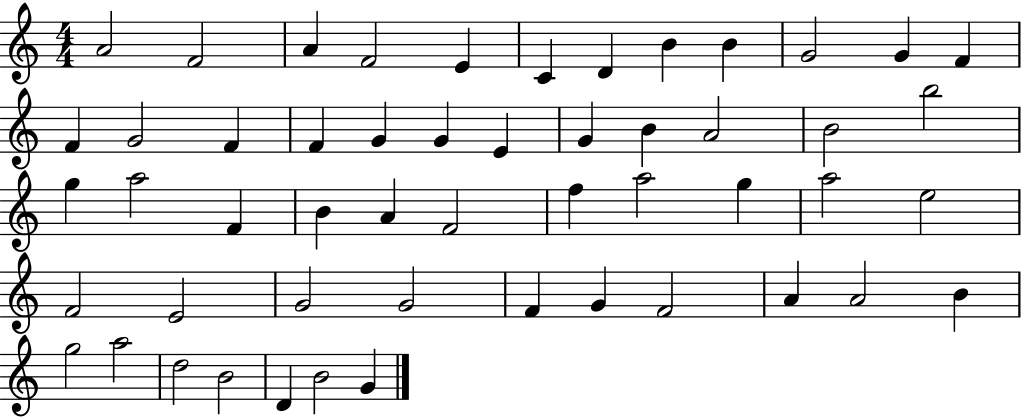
{
  \clef treble
  \numericTimeSignature
  \time 4/4
  \key c \major
  a'2 f'2 | a'4 f'2 e'4 | c'4 d'4 b'4 b'4 | g'2 g'4 f'4 | \break f'4 g'2 f'4 | f'4 g'4 g'4 e'4 | g'4 b'4 a'2 | b'2 b''2 | \break g''4 a''2 f'4 | b'4 a'4 f'2 | f''4 a''2 g''4 | a''2 e''2 | \break f'2 e'2 | g'2 g'2 | f'4 g'4 f'2 | a'4 a'2 b'4 | \break g''2 a''2 | d''2 b'2 | d'4 b'2 g'4 | \bar "|."
}